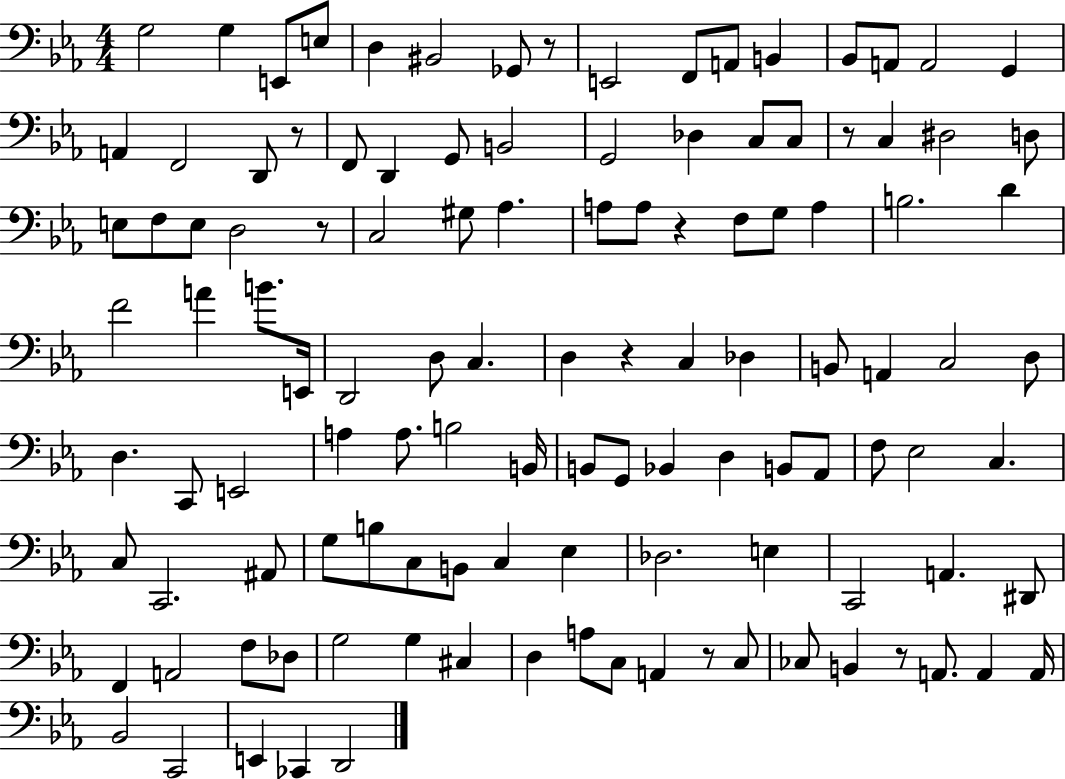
G3/h G3/q E2/e E3/e D3/q B#2/h Gb2/e R/e E2/h F2/e A2/e B2/q Bb2/e A2/e A2/h G2/q A2/q F2/h D2/e R/e F2/e D2/q G2/e B2/h G2/h Db3/q C3/e C3/e R/e C3/q D#3/h D3/e E3/e F3/e E3/e D3/h R/e C3/h G#3/e Ab3/q. A3/e A3/e R/q F3/e G3/e A3/q B3/h. D4/q F4/h A4/q B4/e. E2/s D2/h D3/e C3/q. D3/q R/q C3/q Db3/q B2/e A2/q C3/h D3/e D3/q. C2/e E2/h A3/q A3/e. B3/h B2/s B2/e G2/e Bb2/q D3/q B2/e Ab2/e F3/e Eb3/h C3/q. C3/e C2/h. A#2/e G3/e B3/e C3/e B2/e C3/q Eb3/q Db3/h. E3/q C2/h A2/q. D#2/e F2/q A2/h F3/e Db3/e G3/h G3/q C#3/q D3/q A3/e C3/e A2/q R/e C3/e Cb3/e B2/q R/e A2/e. A2/q A2/s Bb2/h C2/h E2/q Cb2/q D2/h